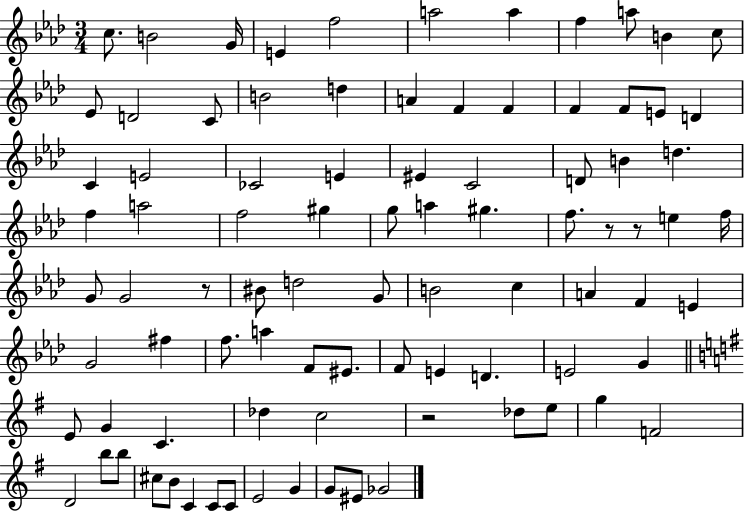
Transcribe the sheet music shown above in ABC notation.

X:1
T:
M:3/4
L:1/8
K:Ab
c3/2 =B4 G/2 | =E2 f4 | =a4 =a2 | f2 =a =B2 c |
E =D4 C | =B4 =d2 | =A2 F2 F2 | F2 F =E =D2 |
C2 =E4 | _C4 =E2 | ^E2 C4 | =D =B2 =d3 |
f2 =a4 | f4 ^g2 | g =a2 ^g3 | f3/2 z z =e2 f/2 |
G G4 z | ^B =d4 G | =B4 c2 | =A2 F2 =E2 |
G4 ^f2 | f3/2 =a2 F ^E3/2 | F =E2 =D3 | =E4 G2 ||
K:G
E G2 C3 | _d2 c4 | z4 _d e | g2 =F4 |
D4 b b | ^c B =C2 =C =C | E4 G2 | G ^E _G4 |]